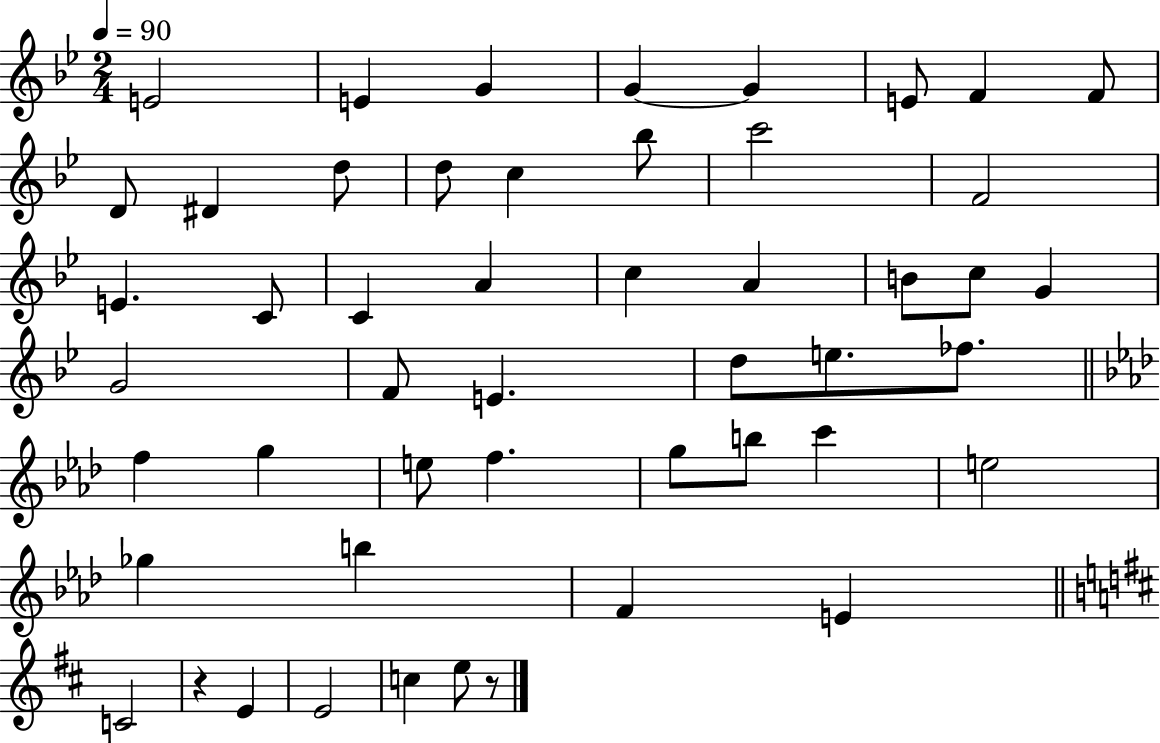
{
  \clef treble
  \numericTimeSignature
  \time 2/4
  \key bes \major
  \tempo 4 = 90
  e'2 | e'4 g'4 | g'4~ g'4 | e'8 f'4 f'8 | \break d'8 dis'4 d''8 | d''8 c''4 bes''8 | c'''2 | f'2 | \break e'4. c'8 | c'4 a'4 | c''4 a'4 | b'8 c''8 g'4 | \break g'2 | f'8 e'4. | d''8 e''8. fes''8. | \bar "||" \break \key f \minor f''4 g''4 | e''8 f''4. | g''8 b''8 c'''4 | e''2 | \break ges''4 b''4 | f'4 e'4 | \bar "||" \break \key b \minor c'2 | r4 e'4 | e'2 | c''4 e''8 r8 | \break \bar "|."
}